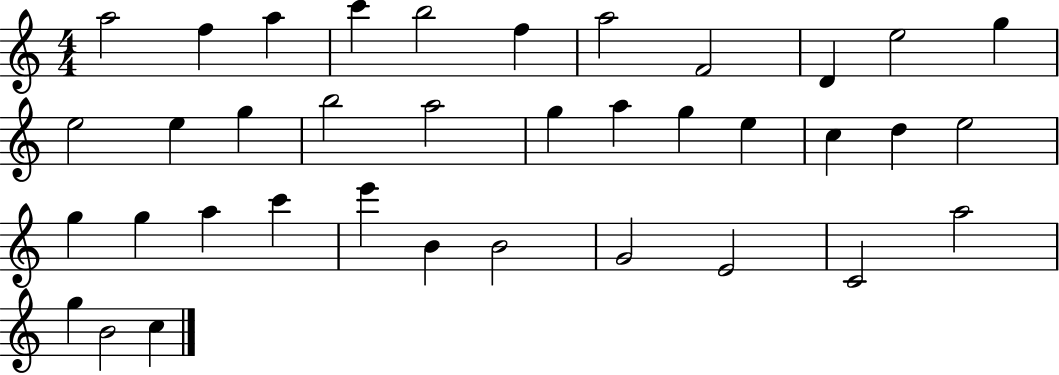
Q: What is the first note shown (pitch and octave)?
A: A5